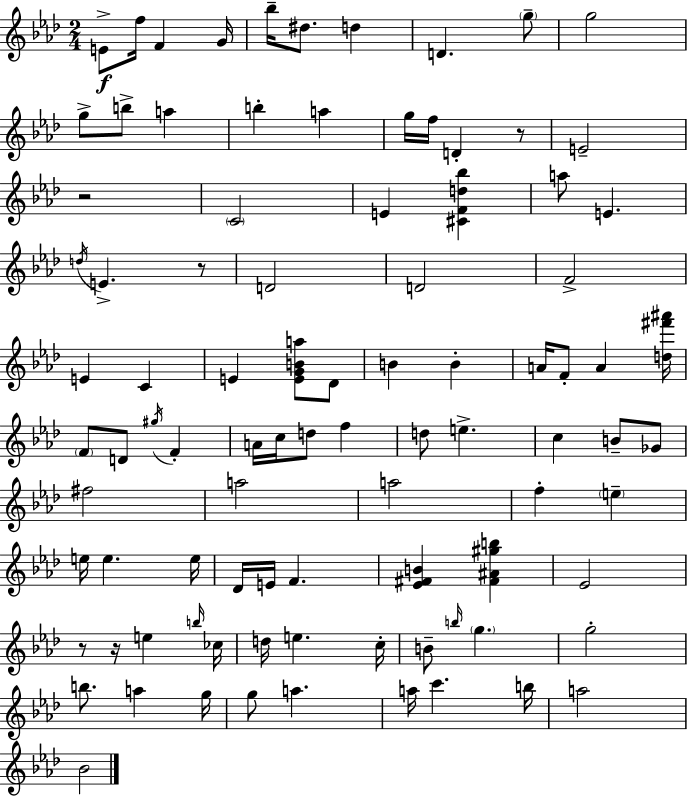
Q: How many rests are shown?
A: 5